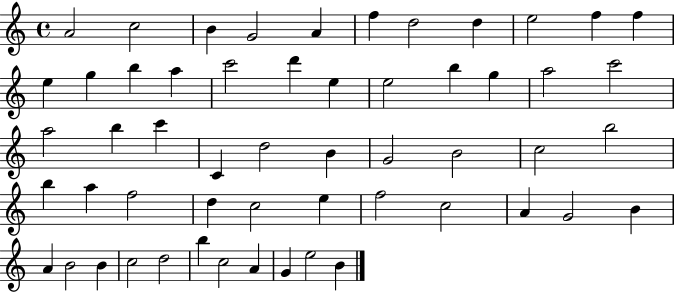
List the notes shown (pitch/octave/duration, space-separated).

A4/h C5/h B4/q G4/h A4/q F5/q D5/h D5/q E5/h F5/q F5/q E5/q G5/q B5/q A5/q C6/h D6/q E5/q E5/h B5/q G5/q A5/h C6/h A5/h B5/q C6/q C4/q D5/h B4/q G4/h B4/h C5/h B5/h B5/q A5/q F5/h D5/q C5/h E5/q F5/h C5/h A4/q G4/h B4/q A4/q B4/h B4/q C5/h D5/h B5/q C5/h A4/q G4/q E5/h B4/q